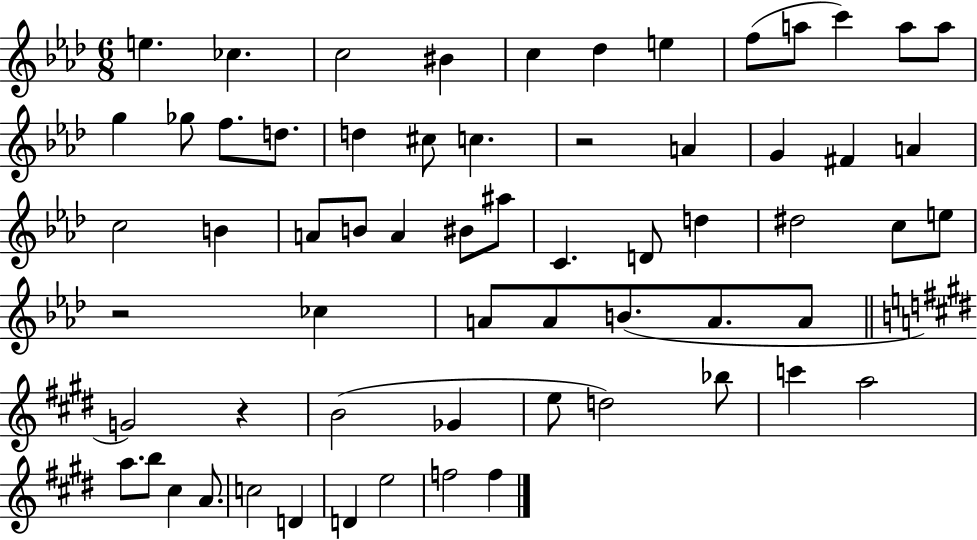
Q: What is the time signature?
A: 6/8